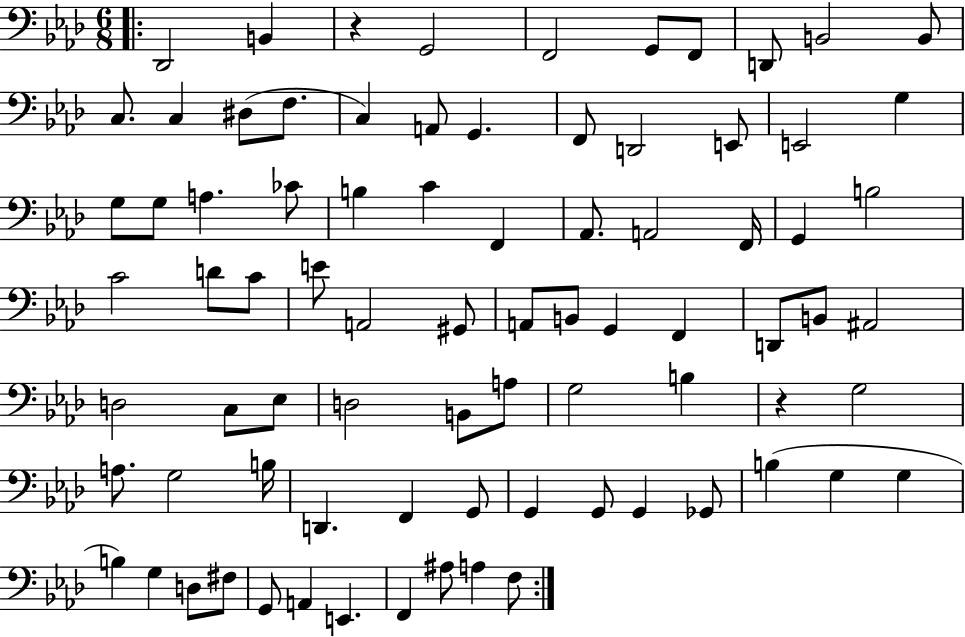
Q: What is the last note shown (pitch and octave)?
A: F3